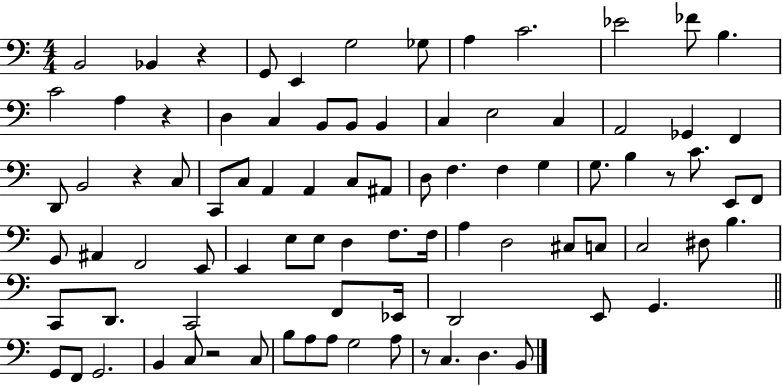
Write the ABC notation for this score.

X:1
T:
M:4/4
L:1/8
K:C clef=bass
B,,4 _B,,2 z2 | G,, E,,2 G,4 _G, | A,2 C6 | _E4 _F B,3 |
C4 A,2 z2 | D,2 C,2 B,, B,, B,,2 | C,2 E,4 C,2 | A,,4 _G,,2 F,,2 |
D,, B,,4 z2 C, | C,, C, A,,2 A,,2 C, ^A,, | D, F,3 F,2 G,2 | G,3/2 B,2 z C3/2 E,, F,, |
G,, ^A,,2 F,,4 E,, | E,,2 E, E, D,2 F,3/2 F,/2 | A,2 D,4 ^C, =C, | C,4 ^D, B,3 |
C,, D,,3/2 C,,4 F,, _E,,/2 | D,,4 E,, G,,3 ||
K:Am clef=bass
G,, F,, G,,6 | B,,2 C, z4 C, | B, A, A, G,4 A, | z C,3 D,3 B,, |]